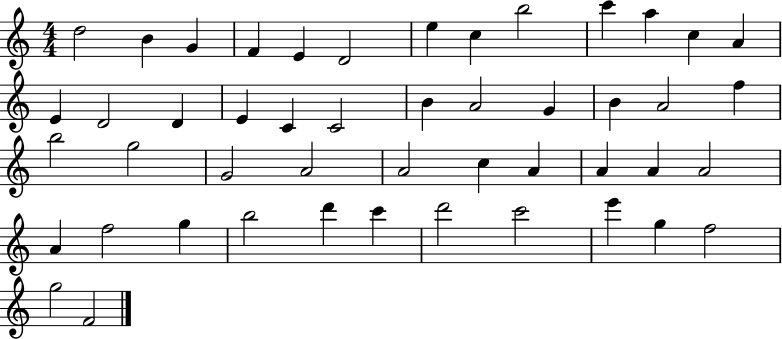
{
  \clef treble
  \numericTimeSignature
  \time 4/4
  \key c \major
  d''2 b'4 g'4 | f'4 e'4 d'2 | e''4 c''4 b''2 | c'''4 a''4 c''4 a'4 | \break e'4 d'2 d'4 | e'4 c'4 c'2 | b'4 a'2 g'4 | b'4 a'2 f''4 | \break b''2 g''2 | g'2 a'2 | a'2 c''4 a'4 | a'4 a'4 a'2 | \break a'4 f''2 g''4 | b''2 d'''4 c'''4 | d'''2 c'''2 | e'''4 g''4 f''2 | \break g''2 f'2 | \bar "|."
}